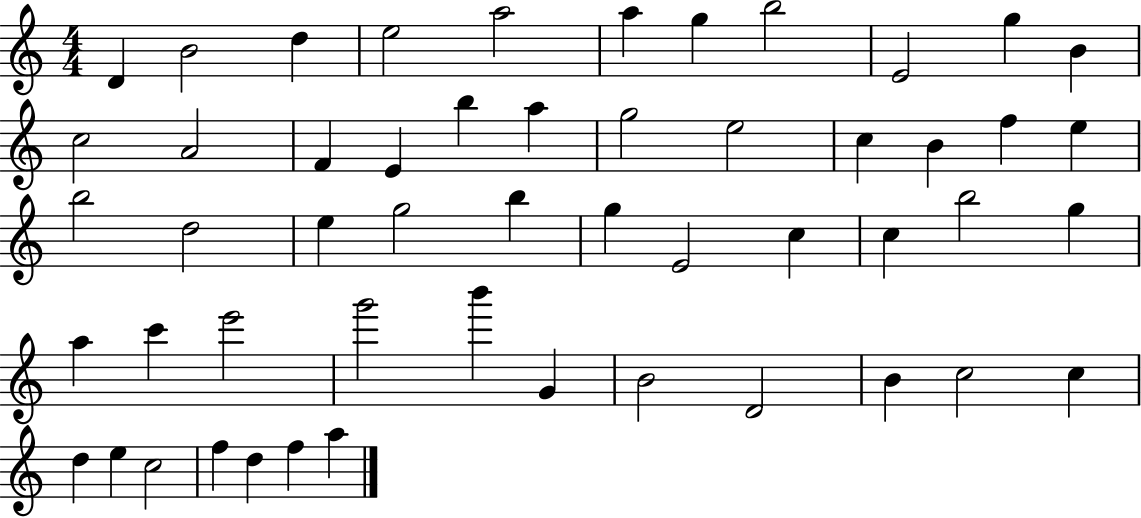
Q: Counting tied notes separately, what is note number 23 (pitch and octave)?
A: E5